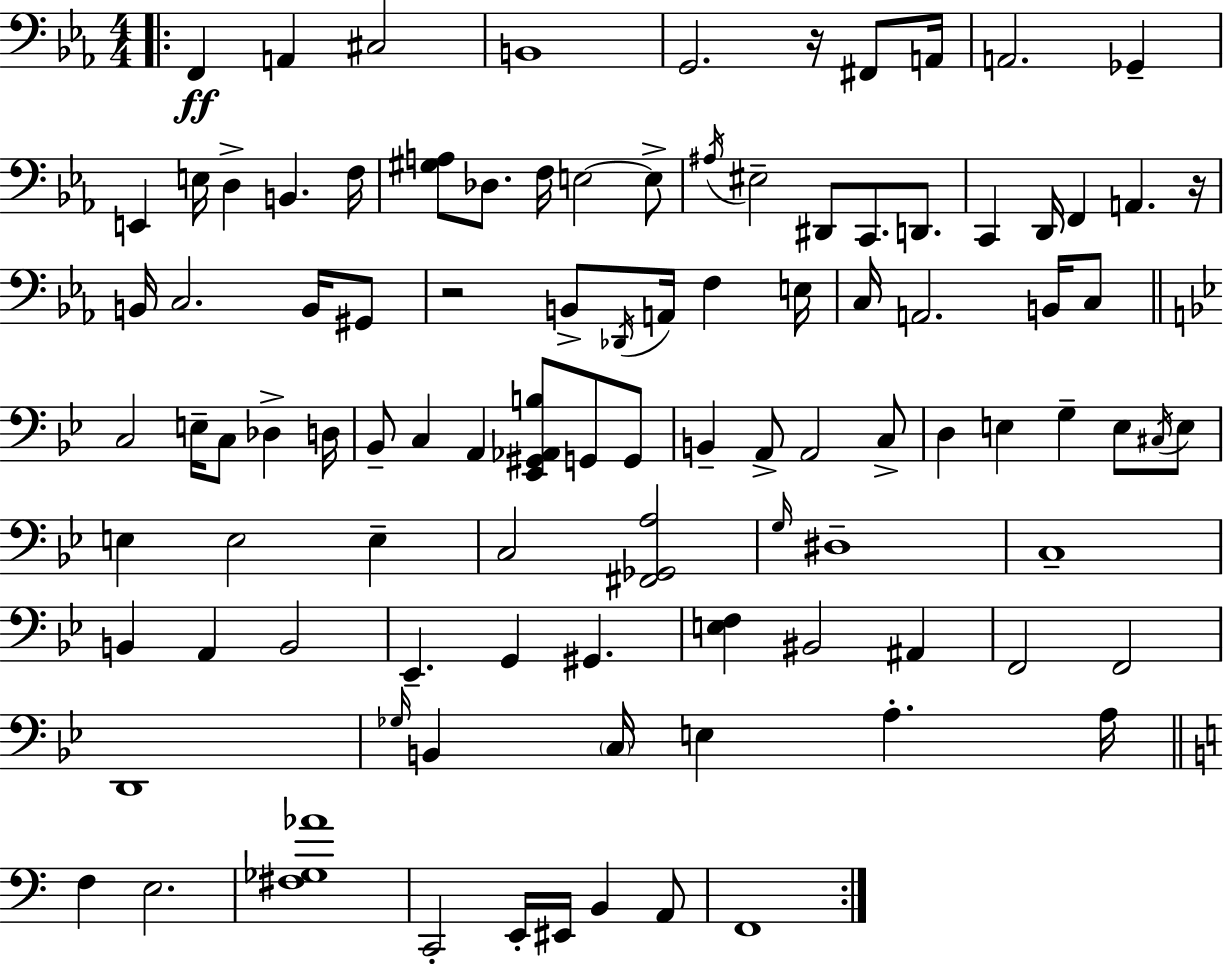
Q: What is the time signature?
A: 4/4